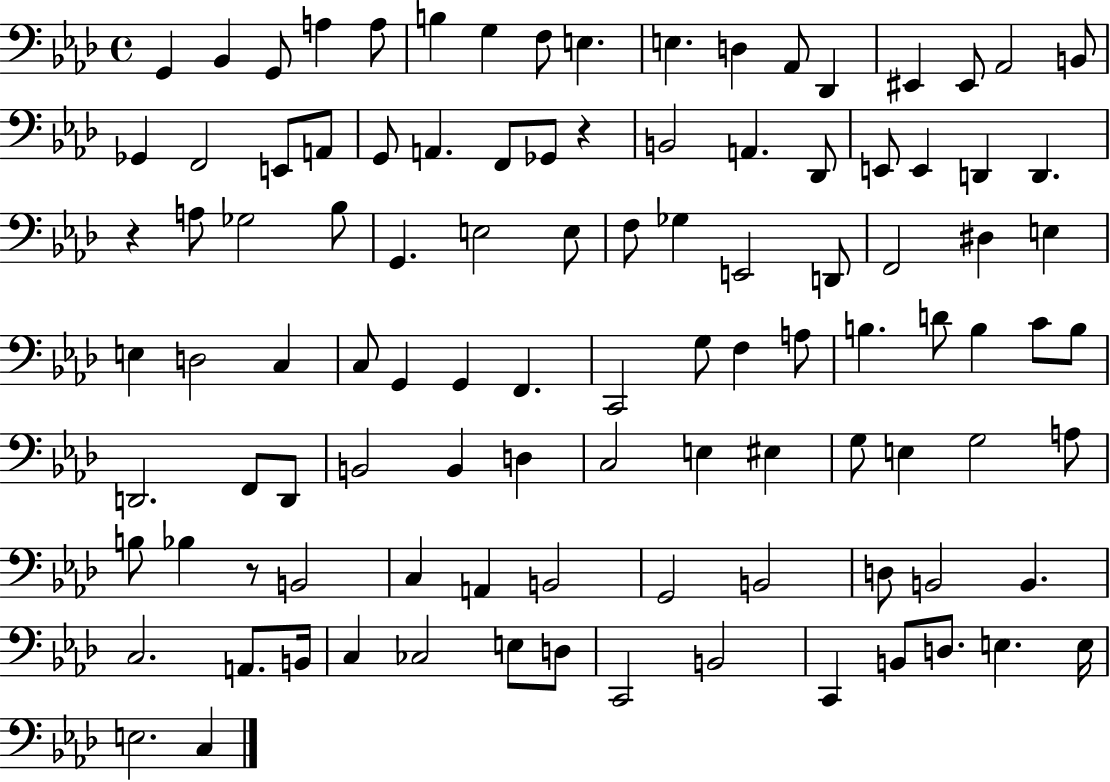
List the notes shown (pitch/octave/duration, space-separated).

G2/q Bb2/q G2/e A3/q A3/e B3/q G3/q F3/e E3/q. E3/q. D3/q Ab2/e Db2/q E#2/q E#2/e Ab2/h B2/e Gb2/q F2/h E2/e A2/e G2/e A2/q. F2/e Gb2/e R/q B2/h A2/q. Db2/e E2/e E2/q D2/q D2/q. R/q A3/e Gb3/h Bb3/e G2/q. E3/h E3/e F3/e Gb3/q E2/h D2/e F2/h D#3/q E3/q E3/q D3/h C3/q C3/e G2/q G2/q F2/q. C2/h G3/e F3/q A3/e B3/q. D4/e B3/q C4/e B3/e D2/h. F2/e D2/e B2/h B2/q D3/q C3/h E3/q E#3/q G3/e E3/q G3/h A3/e B3/e Bb3/q R/e B2/h C3/q A2/q B2/h G2/h B2/h D3/e B2/h B2/q. C3/h. A2/e. B2/s C3/q Cb3/h E3/e D3/e C2/h B2/h C2/q B2/e D3/e. E3/q. E3/s E3/h. C3/q